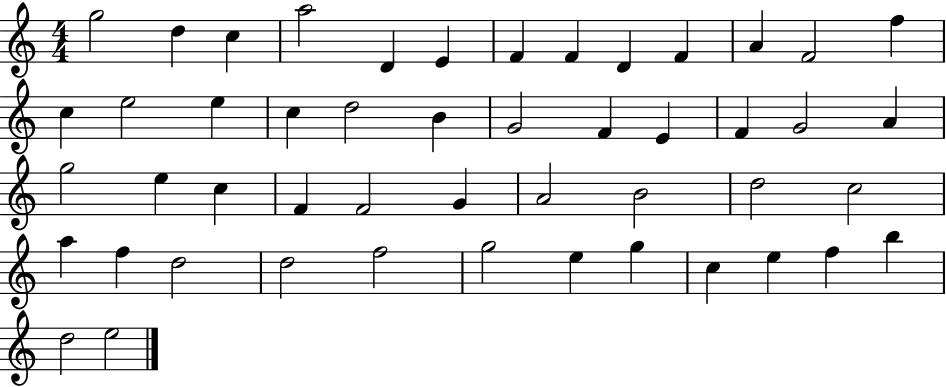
{
  \clef treble
  \numericTimeSignature
  \time 4/4
  \key c \major
  g''2 d''4 c''4 | a''2 d'4 e'4 | f'4 f'4 d'4 f'4 | a'4 f'2 f''4 | \break c''4 e''2 e''4 | c''4 d''2 b'4 | g'2 f'4 e'4 | f'4 g'2 a'4 | \break g''2 e''4 c''4 | f'4 f'2 g'4 | a'2 b'2 | d''2 c''2 | \break a''4 f''4 d''2 | d''2 f''2 | g''2 e''4 g''4 | c''4 e''4 f''4 b''4 | \break d''2 e''2 | \bar "|."
}